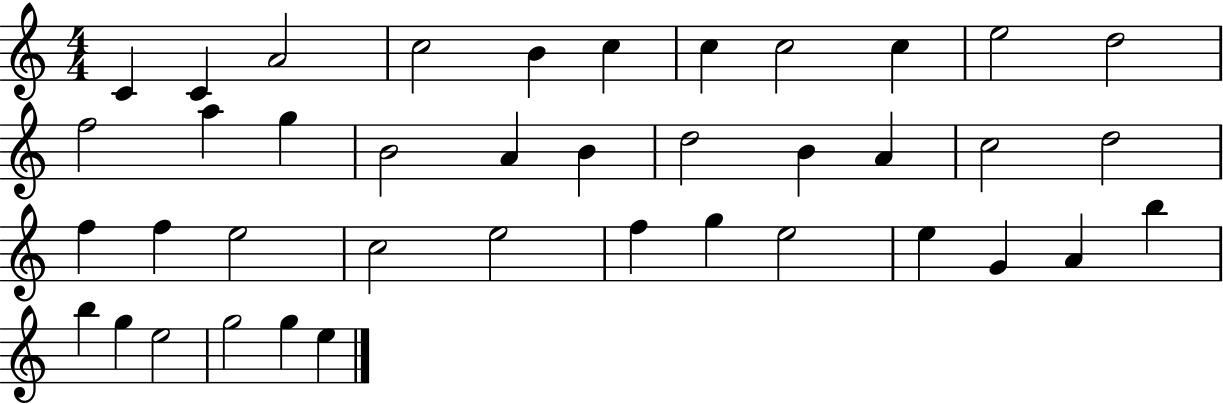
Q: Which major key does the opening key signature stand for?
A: C major